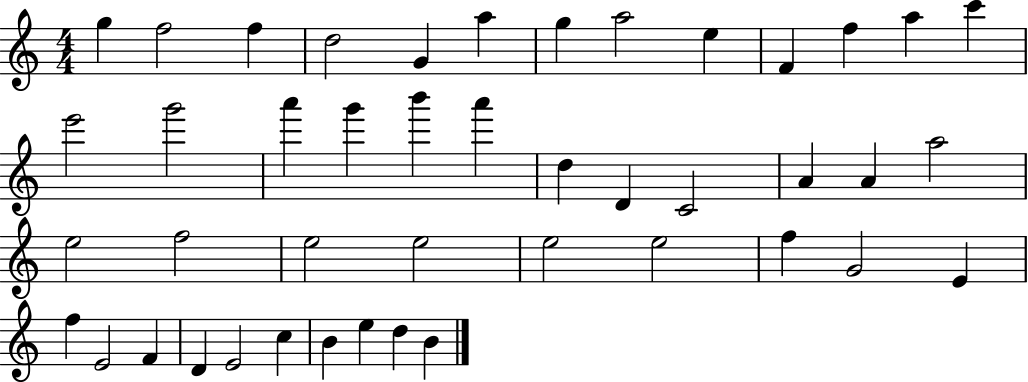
{
  \clef treble
  \numericTimeSignature
  \time 4/4
  \key c \major
  g''4 f''2 f''4 | d''2 g'4 a''4 | g''4 a''2 e''4 | f'4 f''4 a''4 c'''4 | \break e'''2 g'''2 | a'''4 g'''4 b'''4 a'''4 | d''4 d'4 c'2 | a'4 a'4 a''2 | \break e''2 f''2 | e''2 e''2 | e''2 e''2 | f''4 g'2 e'4 | \break f''4 e'2 f'4 | d'4 e'2 c''4 | b'4 e''4 d''4 b'4 | \bar "|."
}